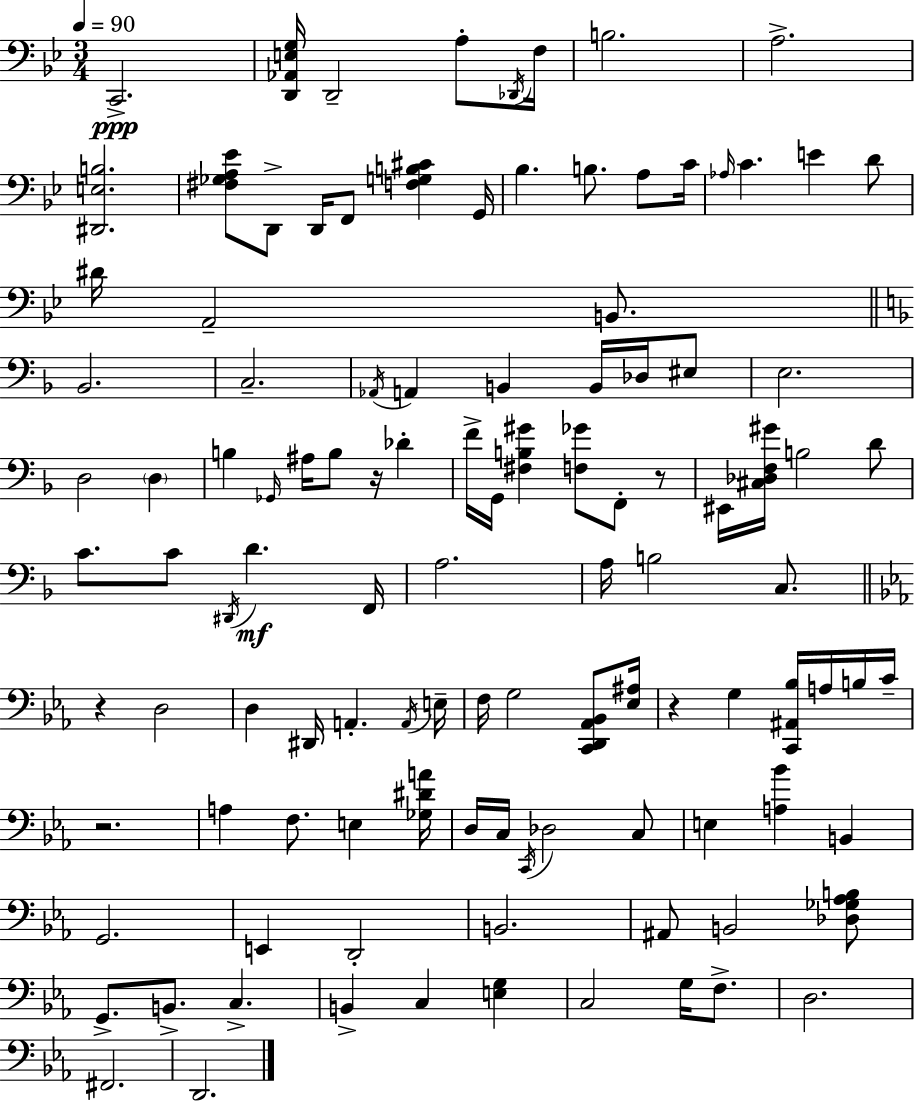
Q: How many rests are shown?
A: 5